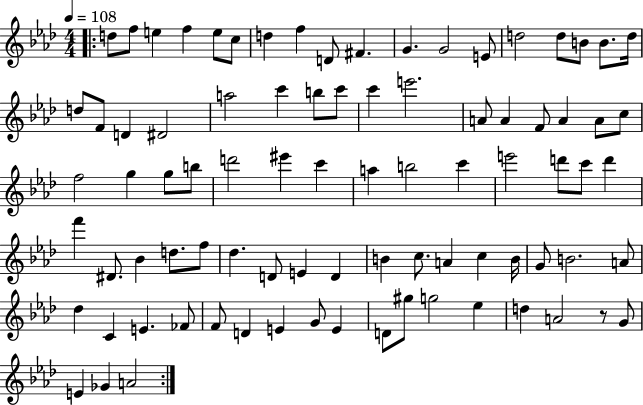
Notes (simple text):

D5/e F5/e E5/q F5/q E5/e C5/e D5/q F5/q D4/e F#4/q. G4/q. G4/h E4/e D5/h D5/e B4/e B4/e. D5/s D5/e F4/e D4/q D#4/h A5/h C6/q B5/e C6/e C6/q E6/h. A4/e A4/q F4/e A4/q A4/e C5/e F5/h G5/q G5/e B5/e D6/h E#6/q C6/q A5/q B5/h C6/q E6/h D6/e C6/e D6/q F6/q D#4/e. Bb4/q D5/e. F5/e Db5/q. D4/e E4/q D4/q B4/q C5/e. A4/q C5/q B4/s G4/e B4/h. A4/e Db5/q C4/q E4/q. Fb4/e F4/e D4/q E4/q G4/e E4/q D4/e G#5/e G5/h Eb5/q D5/q A4/h R/e G4/e E4/q Gb4/q A4/h